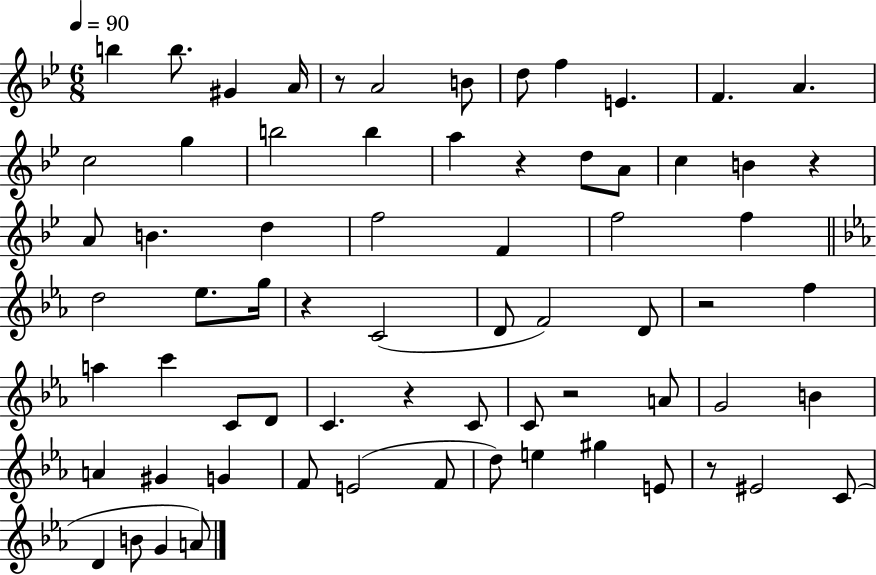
X:1
T:
M:6/8
L:1/8
Q:1/4=90
K:Bb
=b2 =b3/2 ^G2 A/2 | z A4 =B | d f2 =E3 | F3 A3 |
c4 g2 | =b4 =b2 | a2 z2 d A | c2 =B2 z2 |
A =B3 d2 | f4 F2 | f4 f2 ||
K:Eb
d4 e3/2 g/2 | z2 (C4 | D F4) D | z4 f2 |
=a2 c'2 C D | C3 z2 C | C z4 =A | G4 =B2 |
=A2 ^G2 =G2 | F (=E4 F | d) =e2 ^g2 =E | z ^E4 (C |
D2 =B G2 =A) |]